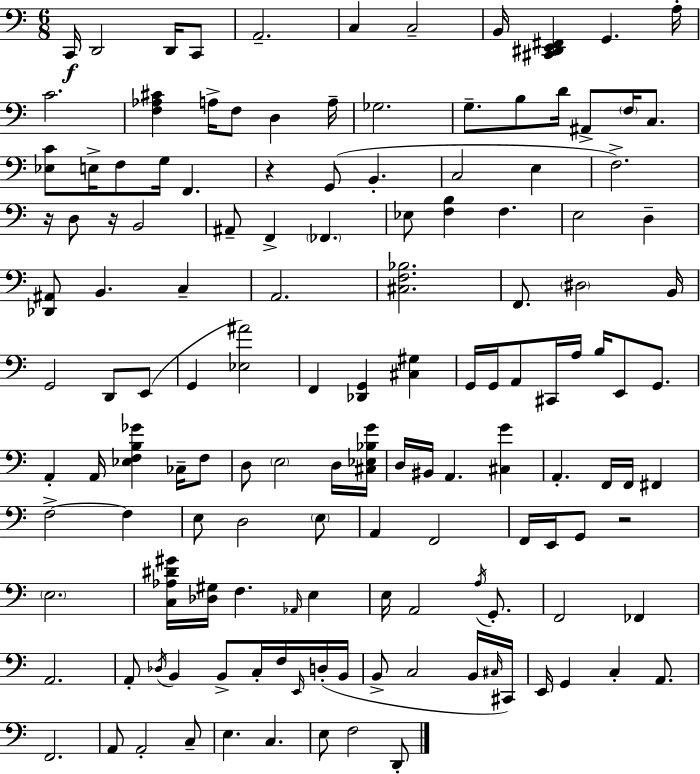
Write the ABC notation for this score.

X:1
T:
M:6/8
L:1/8
K:C clef=bass
!f!C,,/2 D,,4 D,,/2 C,, | !tenuto!A,,6 | C,2 !tenuto!C,4 | B,,/2 [^C,,^D,,E,,^F,,]2 G,,3 .A,/2 |
C6 | [F,_A,^C]2 !accent!=A,/2 F, D,2 !tenuto!=A,/2 | _G,6 | !tenuto!G,3/2 B, D/2 !accent!^A,, F,/2 C,3/2 |
[_E,C] !accent!=E,/2 F, G,/2 F,,3 | z2 (G,, .B,,3 | C,4 E,2 | !accent!F,6) |
z/2 D, z/2 B,,4 | !tenuto!^A,, !accent!F,,2 _F,,3 | _E, [F,B,]2 F,3 | E,4 !tenuto!D,2 |
[_D,,^A,,] B,,3 !tenuto!C,2 | A,,6 | [^C,F,_B,]6 | F,,3/2 ^D,4 B,,/2 |
G,,4 D,, (E,, | G,,2 [_E,^A]4) | F,,2 [_D,,G,,]2 [^C,^G,]2 | G,,/2 G,,/2 A,, ^C,,/2 A,/2 B,/2 E,, G,,3/2 |
.A,,2 A,,/2 [_E,F,B,_G]2 !tenuto!_C,/2 F, | D, E,4 D,/2 [^C,_E,_B,G]/2 | D,/2 ^B,,/2 A,,3 [^C,G]2 | .A,,3 F,,/2 F,,/2 ^F,,2 |
!accent!F,4- F,2 | E, D,4 E, | A,,2 F,,4 | F,,/2 E,,/2 G,, z4 |
E,6 | [C,_A,^D^G]/2 [_D,^G,]/2 F,3 {_A,,/2} E,2 | E,/2 A,,4 {/A,/2} .G,,3/2 | F,,4 _F,,2 |
A,,6 | .A,, {/_D,/2} B,,2 !accent!B,, .C,/2 F,/2 {E,,/2} (.=D,/2 B,,/2 | !accent!B,, C,4 B,,/2 {^C,/2} ^C,,/2) | E,,/2 G,,2 .C,2 A,,3/2 |
F,,6 | A,, .A,,4 !tenuto!C, | E,3 C,3 | E, F,4 .D,, |]